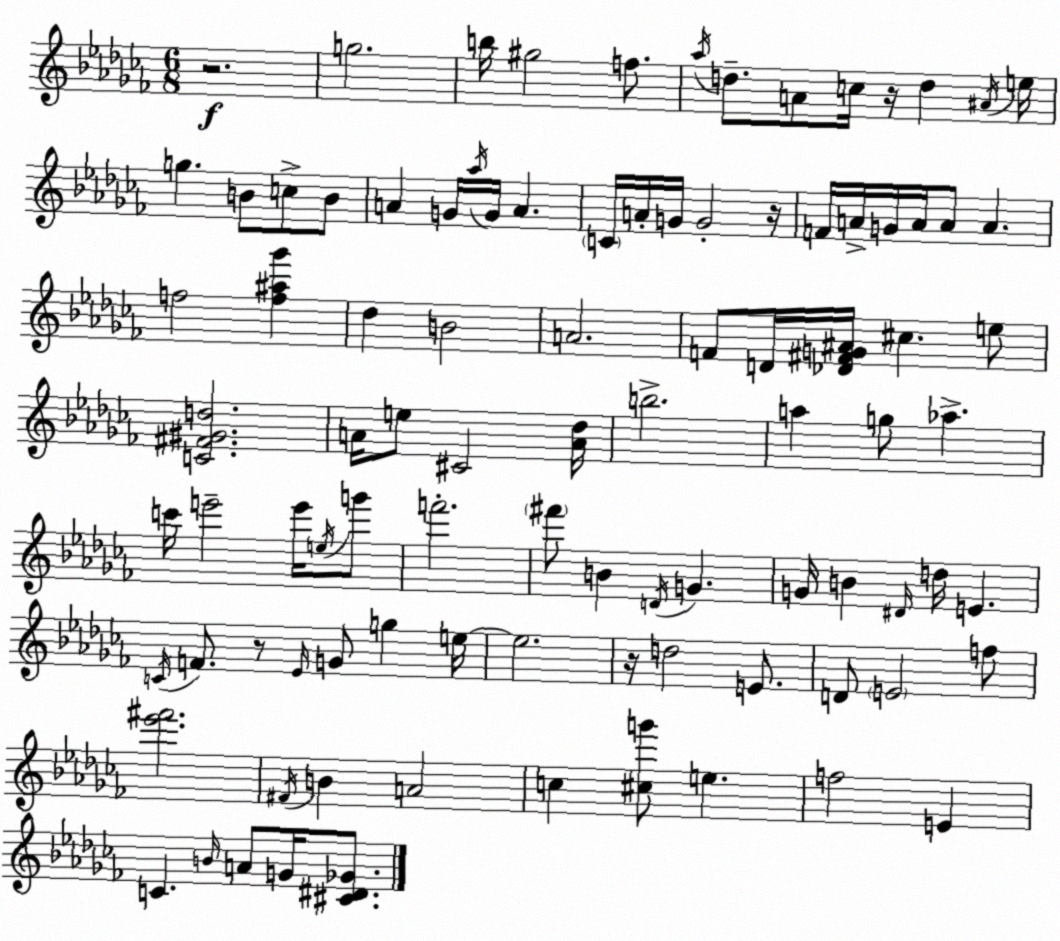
X:1
T:
M:6/8
L:1/8
K:Abm
!f!z6 | =g6 | =b/2 ^g4 =f3/2 | {/a/2} !tenuto!=d3/2 =A =c/2 z/2 =d2 {/^A/2} =e/2 |
=g3 =B !accent!=c =B | =A2 =G/2 {/_a/2} =G/2 =A3 | =C/2 .=A/2 =G/2 .=G4 z/2 | =F/2 !accent!=A/2 =G/2 =A/2 =A =A3 |
=f4 [=f^ag']2 | d2 =B4 | =A6 | =F =D/2 [_D^F=G^A]/2 ^c3 =e |
[=C^F^G=d]6 | =A/2 =e ^C4 [=Ad]/2 | !accent!=b6 | =a2 =g !accent!_a3 |
=c'/2 !tenuto!=e'4 =e'/2 {/=e/2} =g' | .=f'6 | ^f' =B2 {/=D/2} =G3 | =G/2 =B2 {^D/2} =d/2 =E3 |
{/=C/2} =F3/2 z {E/2} =G =g2 =e/2- | =e6 | z/2 =d4 =E3/2 | =D =E4 =f |
[e'^f']6 | {/^F/2} =B2 =A4 | =c2 [^c=g'] =e3 | =f4 =E2 |
=C3 {=B/2} =A =G/2 [^C^D_G]3/2 |]